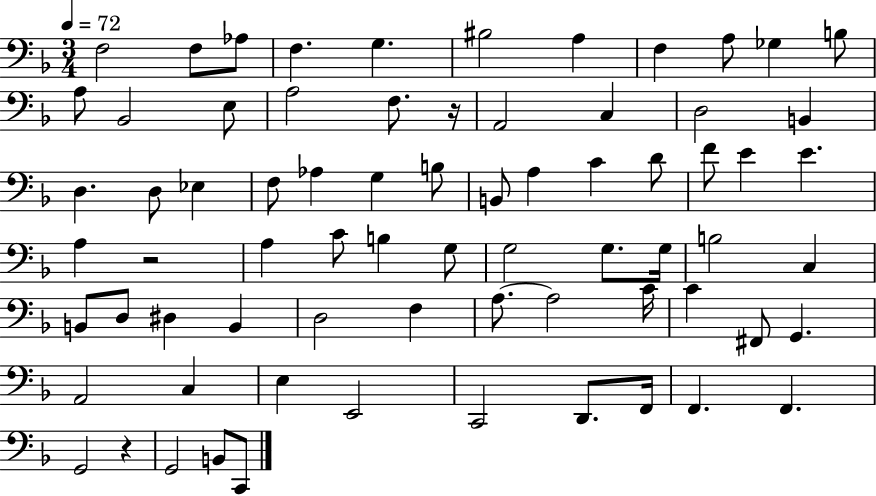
{
  \clef bass
  \numericTimeSignature
  \time 3/4
  \key f \major
  \tempo 4 = 72
  f2 f8 aes8 | f4. g4. | bis2 a4 | f4 a8 ges4 b8 | \break a8 bes,2 e8 | a2 f8. r16 | a,2 c4 | d2 b,4 | \break d4. d8 ees4 | f8 aes4 g4 b8 | b,8 a4 c'4 d'8 | f'8 e'4 e'4. | \break a4 r2 | a4 c'8 b4 g8 | g2 g8. g16 | b2 c4 | \break b,8 d8 dis4 b,4 | d2 f4 | a8.~ a2 c'16 | c'4 fis,8 g,4. | \break a,2 c4 | e4 e,2 | c,2 d,8. f,16 | f,4. f,4. | \break g,2 r4 | g,2 b,8 c,8 | \bar "|."
}